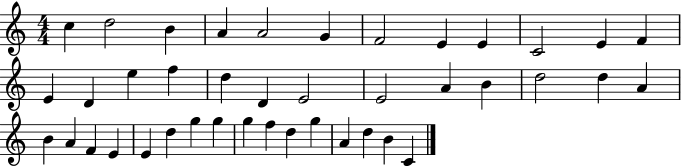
C5/q D5/h B4/q A4/q A4/h G4/q F4/h E4/q E4/q C4/h E4/q F4/q E4/q D4/q E5/q F5/q D5/q D4/q E4/h E4/h A4/q B4/q D5/h D5/q A4/q B4/q A4/q F4/q E4/q E4/q D5/q G5/q G5/q G5/q F5/q D5/q G5/q A4/q D5/q B4/q C4/q